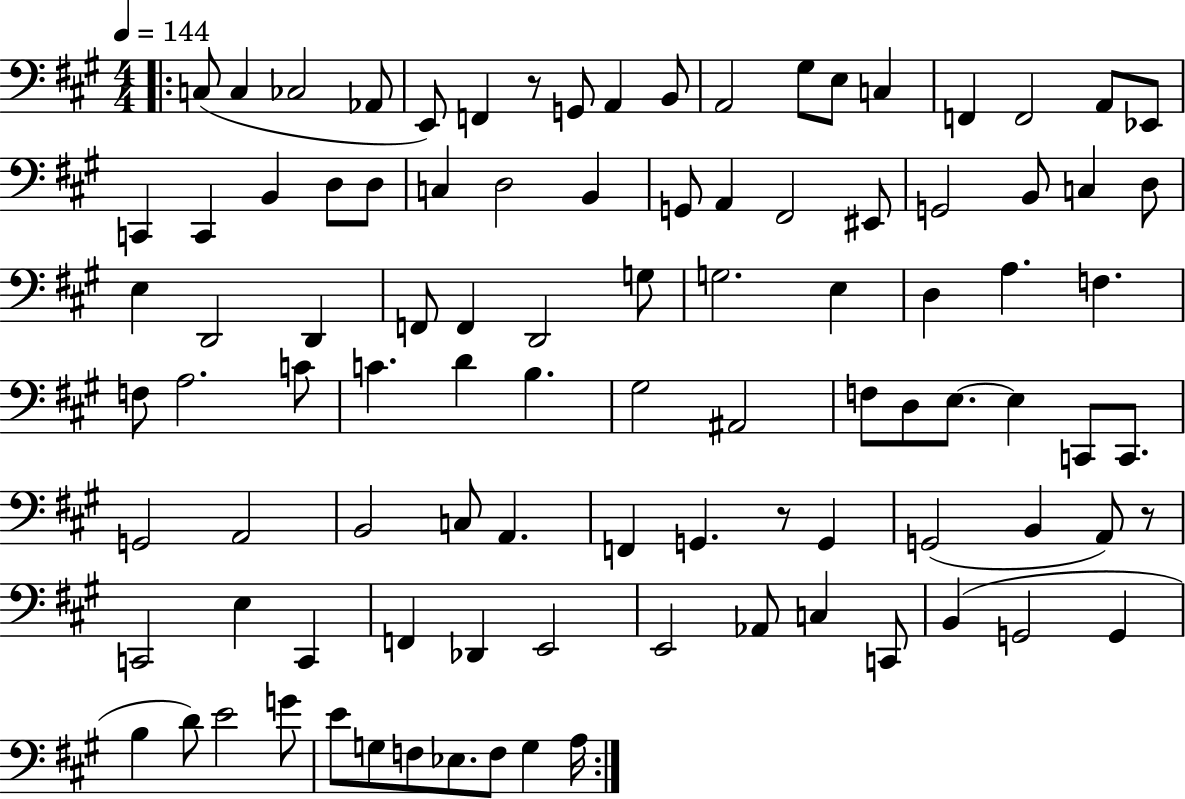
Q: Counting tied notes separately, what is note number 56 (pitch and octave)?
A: E3